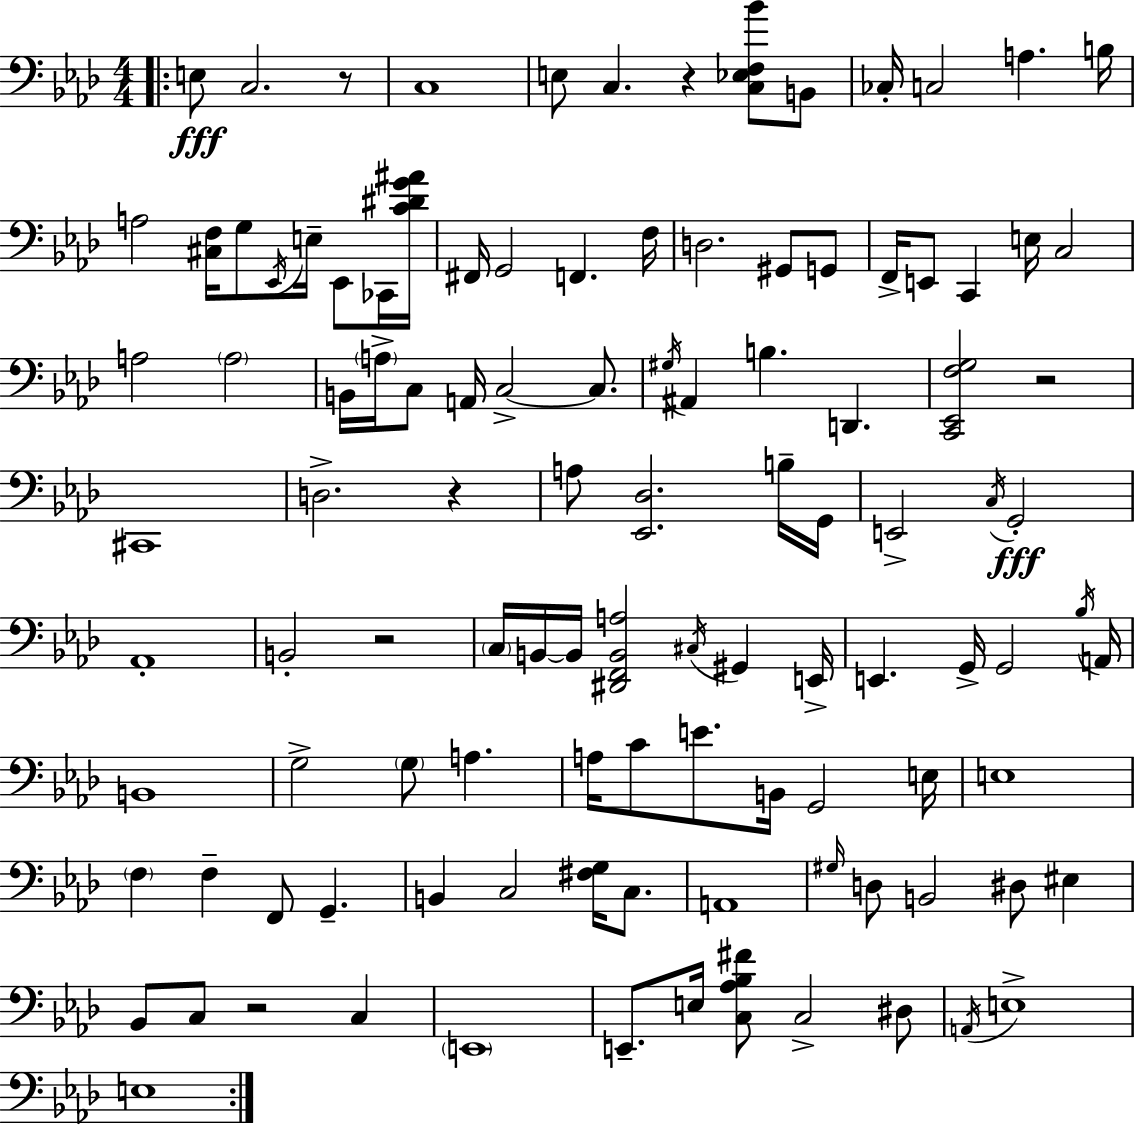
{
  \clef bass
  \numericTimeSignature
  \time 4/4
  \key f \minor
  \repeat volta 2 { \bar ".|:" e8\fff c2. r8 | c1 | e8 c4. r4 <c ees f bes'>8 b,8 | ces16-. c2 a4. b16 | \break a2 <cis f>16 g8 \acciaccatura { ees,16 } e16-- ees,8 ces,16 <c' dis' g' ais'>16 | fis,16 g,2 f,4. f16 | d2. gis,8 g,8 | f,16-> e,8 c,4 e16 c2 | \break a2 \parenthesize a2 | b,16 \parenthesize a16-> c8 a,16 c2->~ c8. | \acciaccatura { gis16 } ais,4 b4. d,4. | <c, ees, f g>2 r2 | \break cis,1 | d2.-> r4 | a8 <ees, des>2. b16-- g,16 | e,2-> \acciaccatura { c16 }\fff g,2-. | \break aes,1-. | b,2-. r2 | \parenthesize c16 b,16~ b,16 <dis, f, b, a>2 \acciaccatura { cis16 } gis,4 e,16-> | e,4. g,16-> g,2 \acciaccatura { bes16 } a,16 | \break b,1 | g2-> \parenthesize g8 a4. | a16 c'8 e'8. b,16 g,2 e16 | e1 | \break \parenthesize f4 f4-- f,8 g,4.-- | b,4 c2 <fis g>16 c8. | a,1 | \grace { gis16 } d8 b,2 dis8 eis4 | \break bes,8 c8 r2 c4 | \parenthesize e,1 | e,8.-- e16 <c aes bes fis'>8 c2-> dis8 | \acciaccatura { a,16 } e1-> | \break e1 | }
}